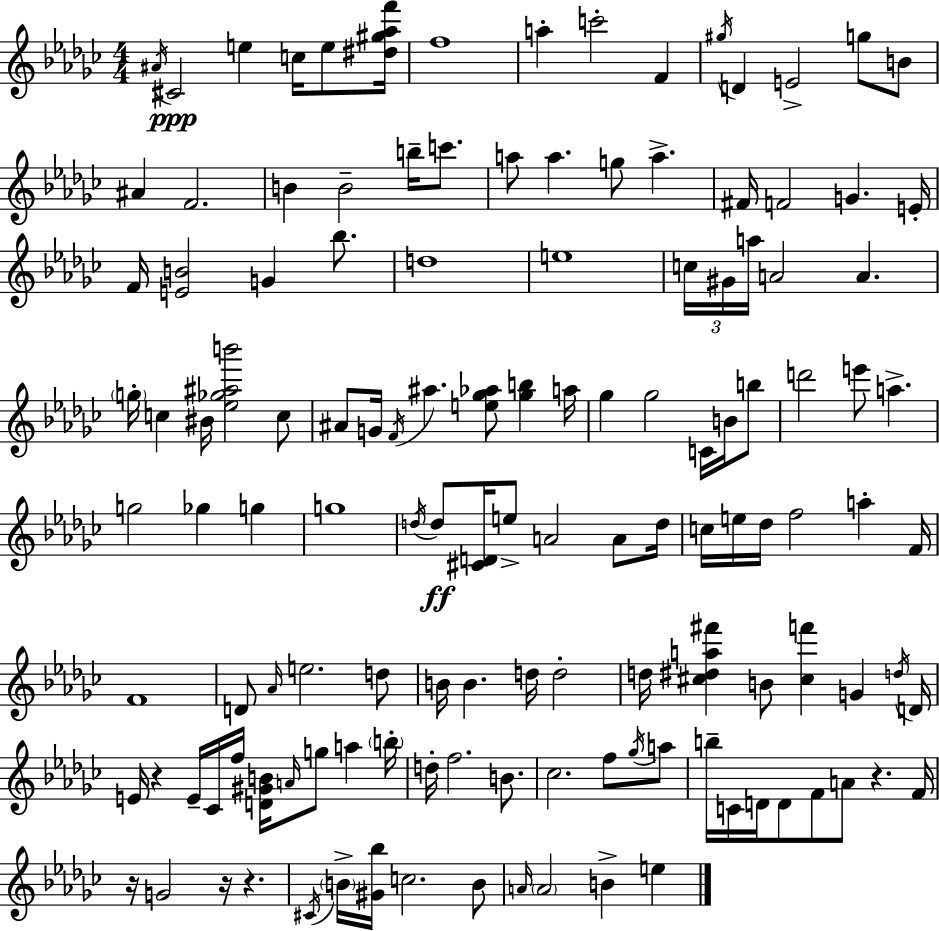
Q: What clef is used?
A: treble